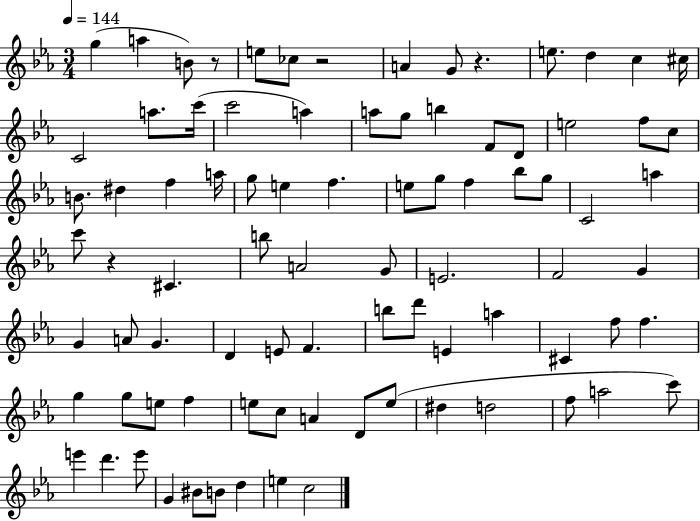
{
  \clef treble
  \numericTimeSignature
  \time 3/4
  \key ees \major
  \tempo 4 = 144
  g''4( a''4 b'8) r8 | e''8 ces''8 r2 | a'4 g'8 r4. | e''8. d''4 c''4 cis''16 | \break c'2 a''8. c'''16( | c'''2 a''4) | a''8 g''8 b''4 f'8 d'8 | e''2 f''8 c''8 | \break b'8. dis''4 f''4 a''16 | g''8 e''4 f''4. | e''8 g''8 f''4 bes''8 g''8 | c'2 a''4 | \break c'''8 r4 cis'4. | b''8 a'2 g'8 | e'2. | f'2 g'4 | \break g'4 a'8 g'4. | d'4 e'8 f'4. | b''8 d'''8 e'4 a''4 | cis'4 f''8 f''4. | \break g''4 g''8 e''8 f''4 | e''8 c''8 a'4 d'8 e''8( | dis''4 d''2 | f''8 a''2 c'''8) | \break e'''4 d'''4. e'''8 | g'4 bis'8 b'8 d''4 | e''4 c''2 | \bar "|."
}